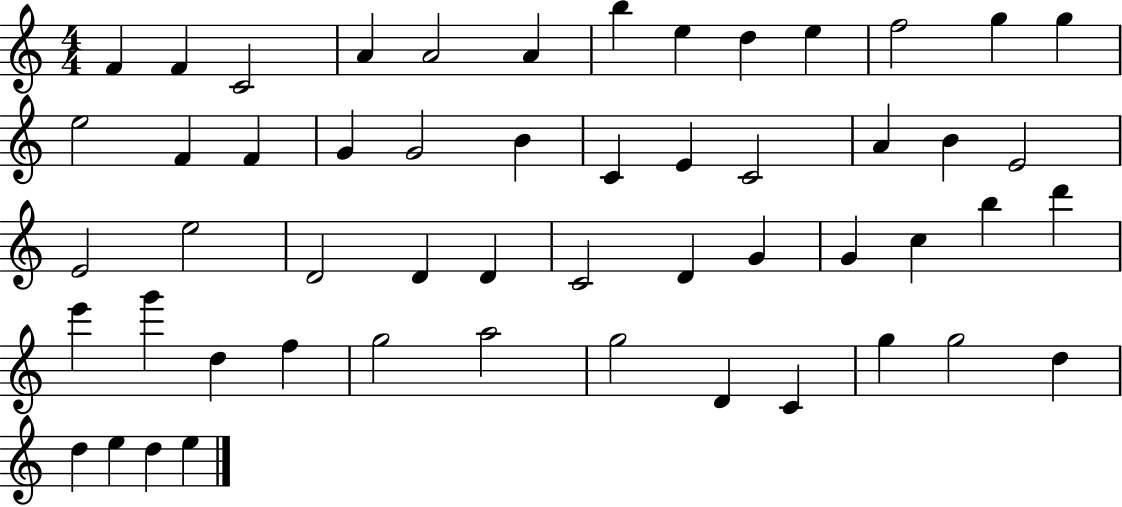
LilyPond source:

{
  \clef treble
  \numericTimeSignature
  \time 4/4
  \key c \major
  f'4 f'4 c'2 | a'4 a'2 a'4 | b''4 e''4 d''4 e''4 | f''2 g''4 g''4 | \break e''2 f'4 f'4 | g'4 g'2 b'4 | c'4 e'4 c'2 | a'4 b'4 e'2 | \break e'2 e''2 | d'2 d'4 d'4 | c'2 d'4 g'4 | g'4 c''4 b''4 d'''4 | \break e'''4 g'''4 d''4 f''4 | g''2 a''2 | g''2 d'4 c'4 | g''4 g''2 d''4 | \break d''4 e''4 d''4 e''4 | \bar "|."
}